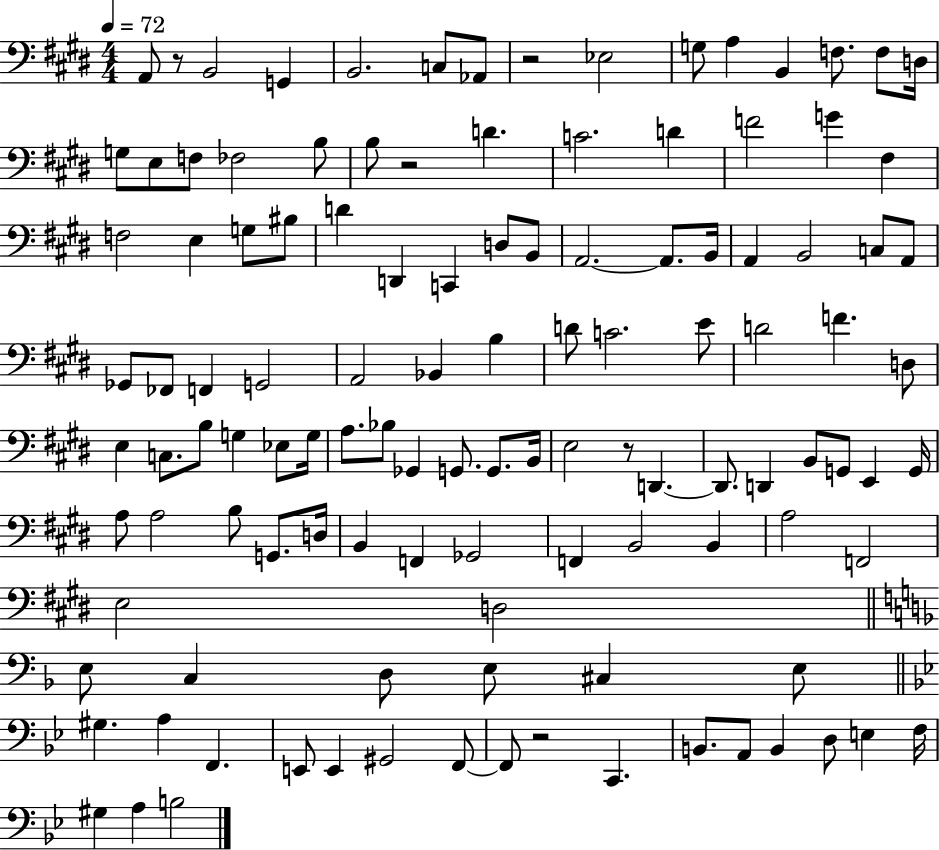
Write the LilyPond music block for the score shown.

{
  \clef bass
  \numericTimeSignature
  \time 4/4
  \key e \major
  \tempo 4 = 72
  a,8 r8 b,2 g,4 | b,2. c8 aes,8 | r2 ees2 | g8 a4 b,4 f8. f8 d16 | \break g8 e8 f8 fes2 b8 | b8 r2 d'4. | c'2. d'4 | f'2 g'4 fis4 | \break f2 e4 g8 bis8 | d'4 d,4 c,4 d8 b,8 | a,2.~ a,8. b,16 | a,4 b,2 c8 a,8 | \break ges,8 fes,8 f,4 g,2 | a,2 bes,4 b4 | d'8 c'2. e'8 | d'2 f'4. d8 | \break e4 c8. b8 g4 ees8 g16 | a8. bes8 ges,4 g,8. g,8. b,16 | e2 r8 d,4.~ | d,8. d,4 b,8 g,8 e,4 g,16 | \break a8 a2 b8 g,8. d16 | b,4 f,4 ges,2 | f,4 b,2 b,4 | a2 f,2 | \break e2 d2 | \bar "||" \break \key f \major e8 c4 d8 e8 cis4 e8 | \bar "||" \break \key g \minor gis4. a4 f,4. | e,8 e,4 gis,2 f,8~ | f,8 r2 c,4. | b,8. a,8 b,4 d8 e4 f16 | \break gis4 a4 b2 | \bar "|."
}